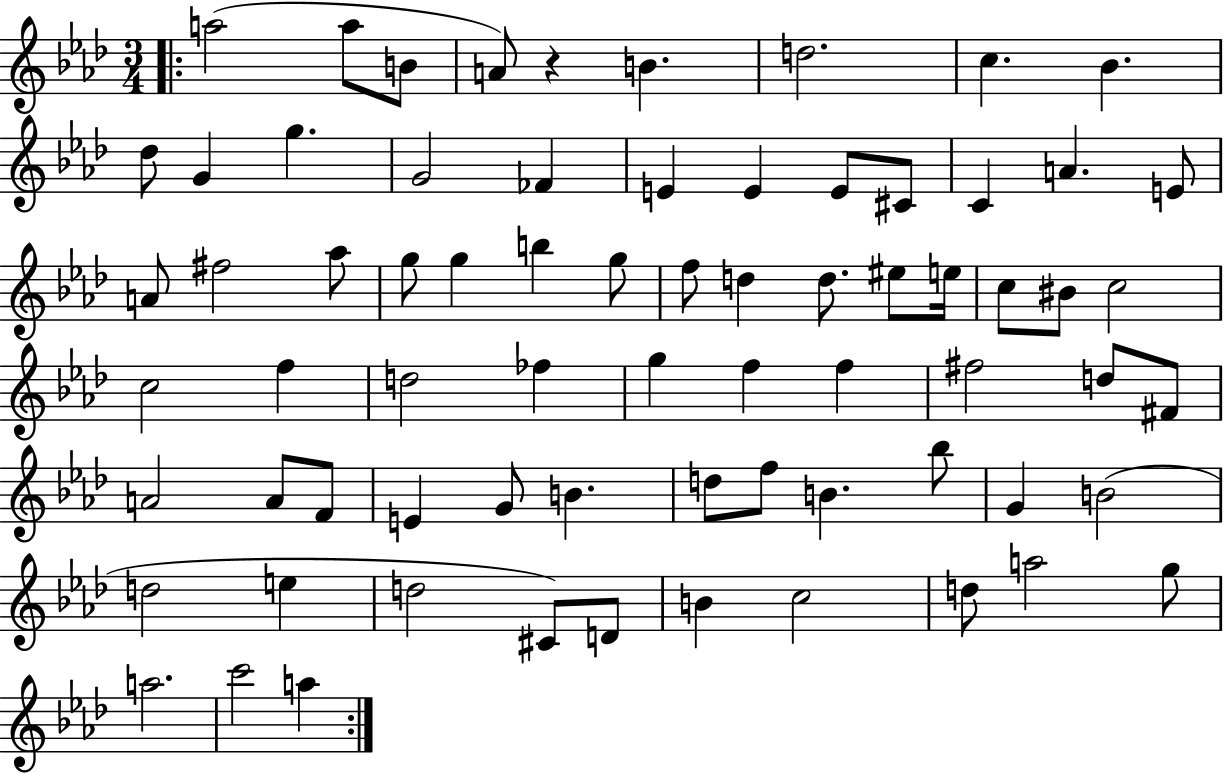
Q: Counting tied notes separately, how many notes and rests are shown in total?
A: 71